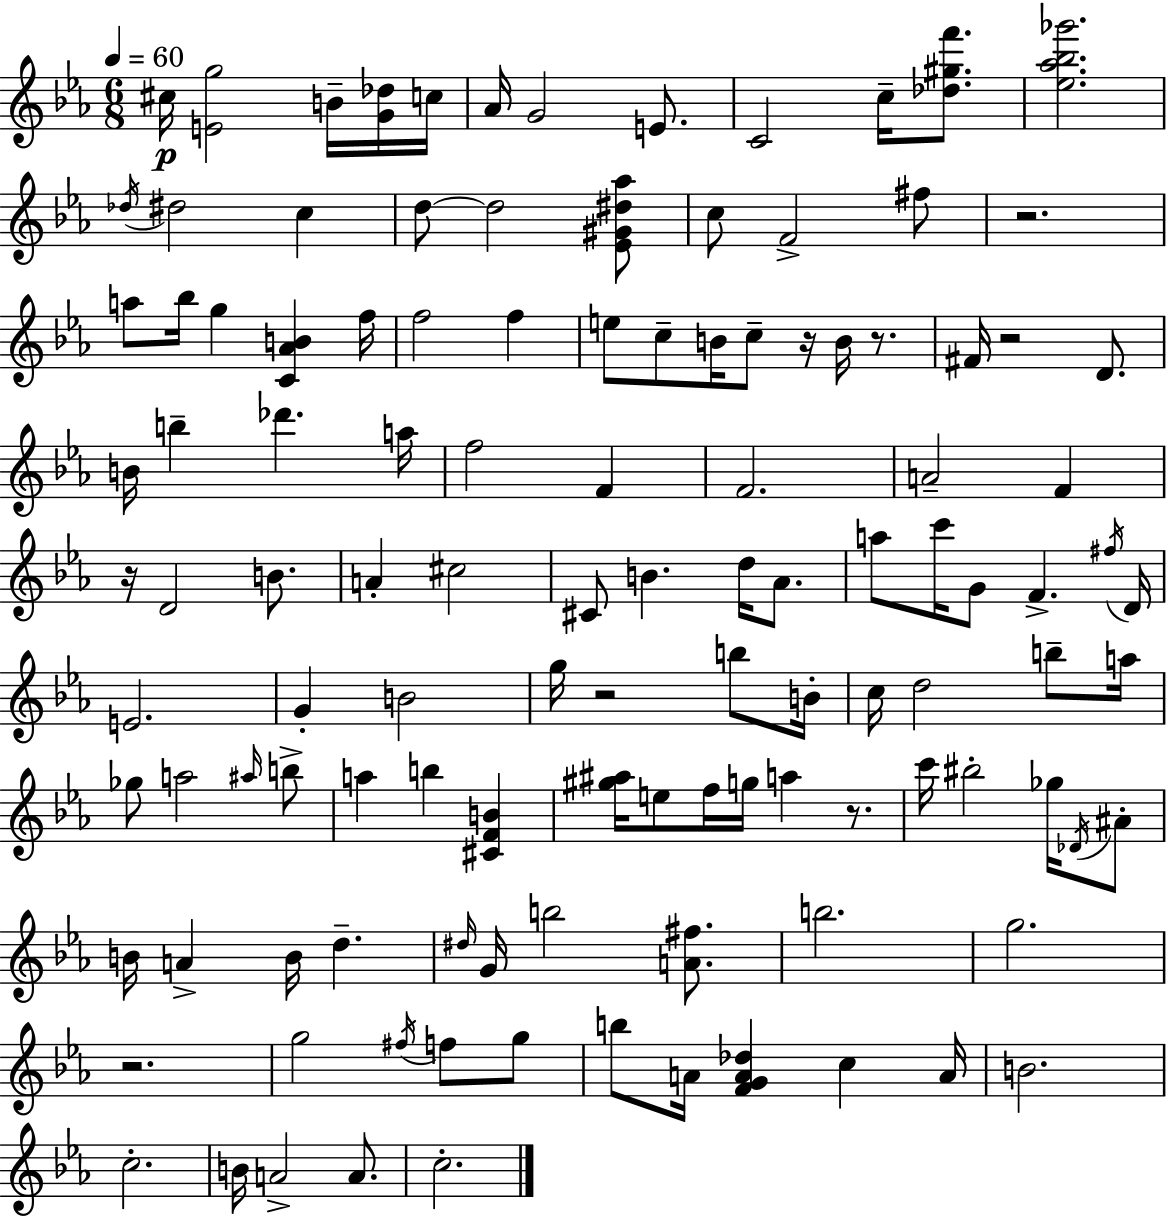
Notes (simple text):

C#5/s [E4,G5]/h B4/s [G4,Db5]/s C5/s Ab4/s G4/h E4/e. C4/h C5/s [Db5,G#5,F6]/e. [Eb5,Ab5,Bb5,Gb6]/h. {Db5/s} D#5/h C5/q D5/e D5/h [Eb4,G#4,D#5,Ab5]/e C5/e F4/h F#5/e R/h. A5/e Bb5/s G5/q [C4,Ab4,B4]/q F5/s F5/h F5/q E5/e C5/e B4/s C5/e R/s B4/s R/e. F#4/s R/h D4/e. B4/s B5/q Db6/q. A5/s F5/h F4/q F4/h. A4/h F4/q R/s D4/h B4/e. A4/q C#5/h C#4/e B4/q. D5/s Ab4/e. A5/e C6/s G4/e F4/q. {F#5/s} D4/s E4/h. G4/q B4/h G5/s R/h B5/e B4/s C5/s D5/h B5/e A5/s Gb5/e A5/h {A#5/s} B5/e A5/q B5/q [C#4,F4,B4]/q [G#5,A#5]/s E5/e F5/s G5/s A5/q R/e. C6/s B#5/h Gb5/s {Db4/s} A#4/e B4/s A4/q B4/s D5/q. {D#5/s} G4/s B5/h [A4,F#5]/e. B5/h. G5/h. R/h. G5/h {F#5/s} F5/e G5/e B5/e A4/s [F4,G4,A4,Db5]/q C5/q A4/s B4/h. C5/h. B4/s A4/h A4/e. C5/h.